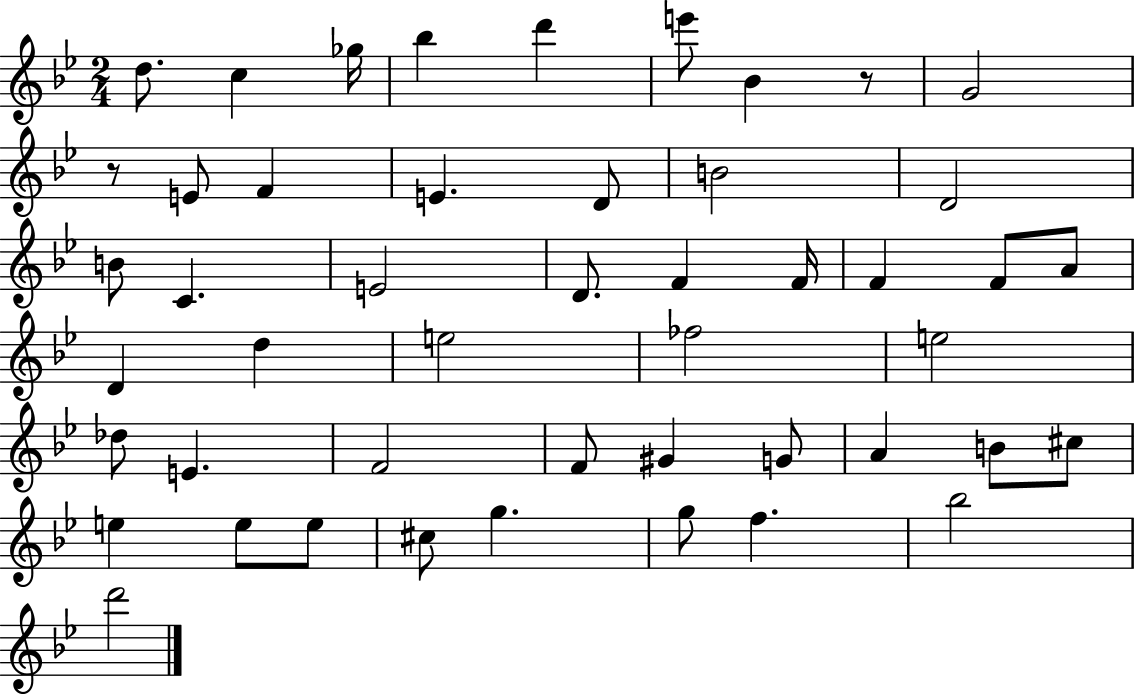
D5/e. C5/q Gb5/s Bb5/q D6/q E6/e Bb4/q R/e G4/h R/e E4/e F4/q E4/q. D4/e B4/h D4/h B4/e C4/q. E4/h D4/e. F4/q F4/s F4/q F4/e A4/e D4/q D5/q E5/h Fb5/h E5/h Db5/e E4/q. F4/h F4/e G#4/q G4/e A4/q B4/e C#5/e E5/q E5/e E5/e C#5/e G5/q. G5/e F5/q. Bb5/h D6/h